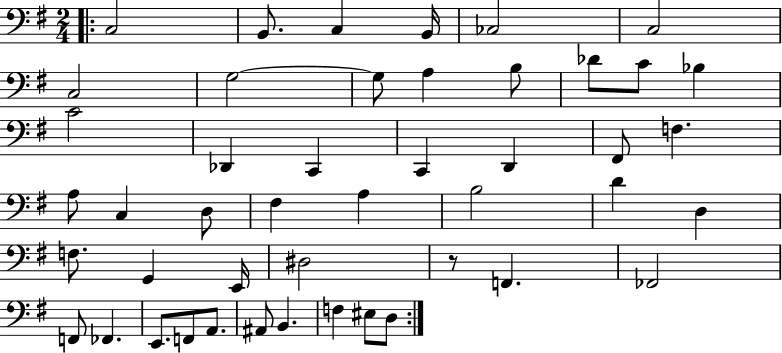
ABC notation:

X:1
T:
M:2/4
L:1/8
K:G clef=bass
|: C,4 | B,,3/2 C,2 B,,/2 | _C,4 | C,4 |
C,4 | G,4- | G, A,2 B, | _D C _B,2 |
C4 | _D,,2 C,,2 | C,,2 D,,2 | F,, =F,3 |
A, C,2 D, | F,2 A,2 | B,4 | D2 D,2 |
=F,3/2 G,,2 E,,/2 | ^D,4 | z =F,,3 | _F,,4 |
=F,, _F,,3 | E,,3/2 =F,, A,,3/2 | ^A,, B,,3 | =F,2 ^E, D, :|